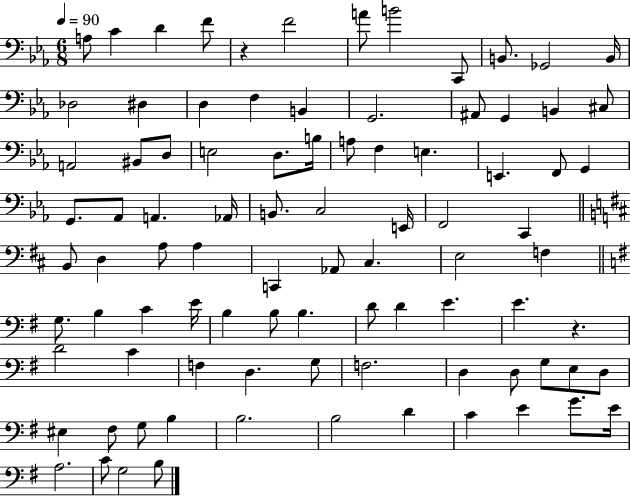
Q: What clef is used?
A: bass